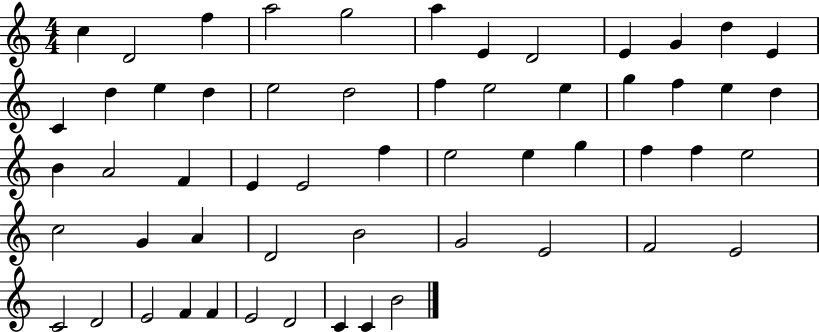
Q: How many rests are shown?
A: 0